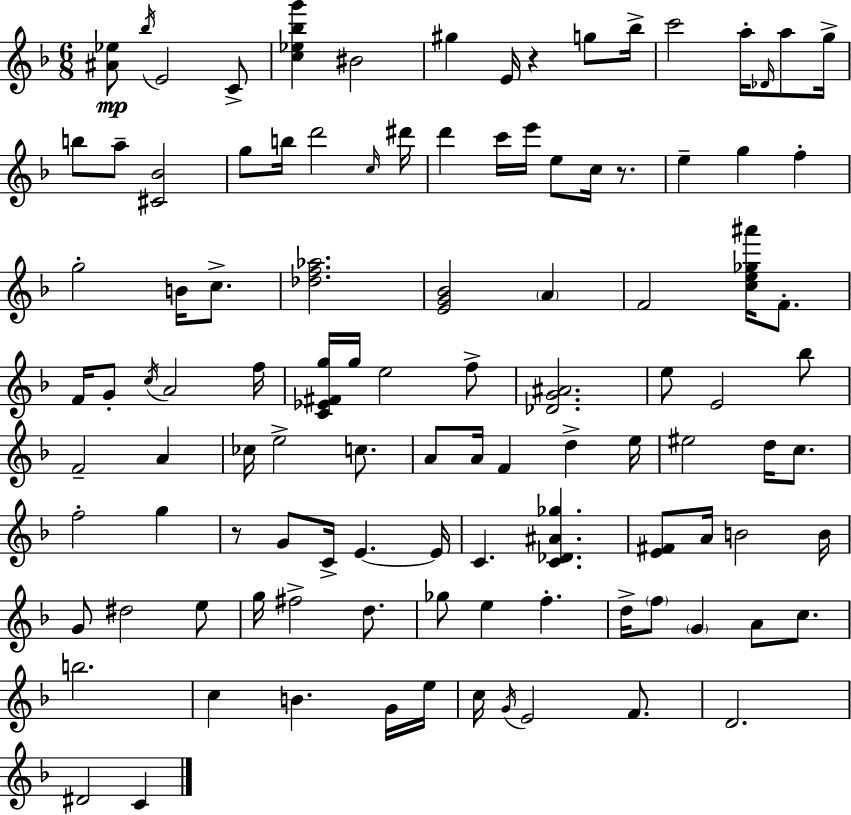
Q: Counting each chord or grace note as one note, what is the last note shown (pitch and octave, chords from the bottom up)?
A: C4